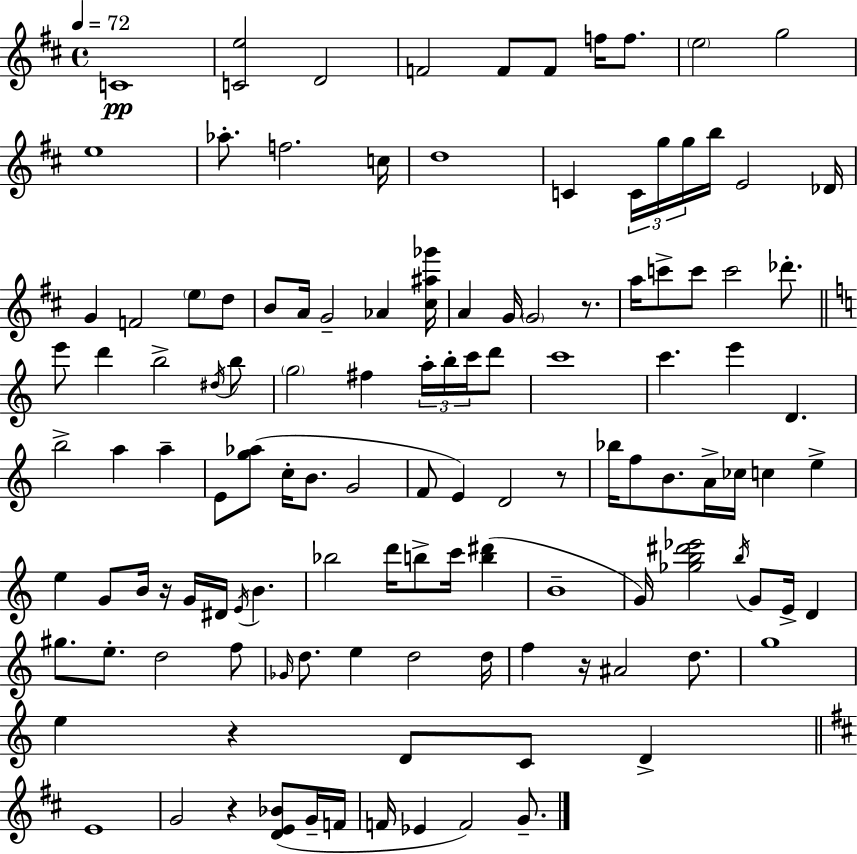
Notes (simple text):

C4/w [C4,E5]/h D4/h F4/h F4/e F4/e F5/s F5/e. E5/h G5/h E5/w Ab5/e. F5/h. C5/s D5/w C4/q 3(C4/s G5/s G5/s) B5/s E4/h Db4/s G4/q F4/h E5/e D5/e B4/e A4/s G4/h Ab4/q [C#5,A#5,Gb6]/s A4/q G4/s G4/h R/e. A5/s C6/e C6/e C6/h Db6/e. E6/e D6/q B5/h {D#5/s} B5/e G5/h F#5/q 3(A5/s B5/s C6/s) D6/e C6/w C6/q. E6/q D4/q. B5/h A5/q A5/q E4/e [G5,Ab5]/e C5/s B4/e. G4/h F4/e E4/q D4/h R/e Bb5/s F5/e B4/e. A4/s Cb5/s C5/q E5/q E5/q G4/e B4/s R/s G4/s D#4/s {E4/s} B4/q. Bb5/h D6/s B5/e C6/s [B5,D#6]/q B4/w G4/s [Gb5,B5,D#6,Eb6]/h {B5/s} G4/e E4/s D4/q G#5/e. E5/e. D5/h F5/e {Gb4/s} D5/e. E5/q D5/h D5/s F5/q R/s A#4/h D5/e. G5/w E5/q R/q D4/e C4/e D4/q E4/w G4/h R/q [D4,E4,Bb4]/e G4/s F4/s F4/s Eb4/q F4/h G4/e.